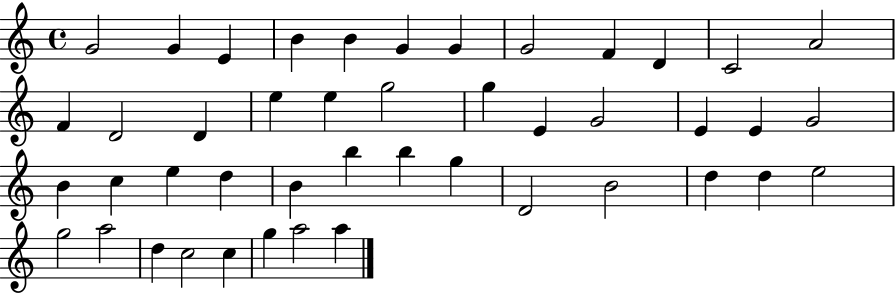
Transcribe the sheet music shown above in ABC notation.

X:1
T:
M:C
L:1/8
K:C
G4 G2 E2 | B2 B2 G2 G2 | G4 F2 D2 | C4 A4 |
F2 D4 D2 | e2 e2 g4 | g2 E2 G4 | E2 E2 G4 |
B2 c2 e2 d2 | B2 b2 b2 g2 | D4 B4 | d2 d2 e4 |
g4 a4 | d2 c4 c2 | g2 a4 a2 |]